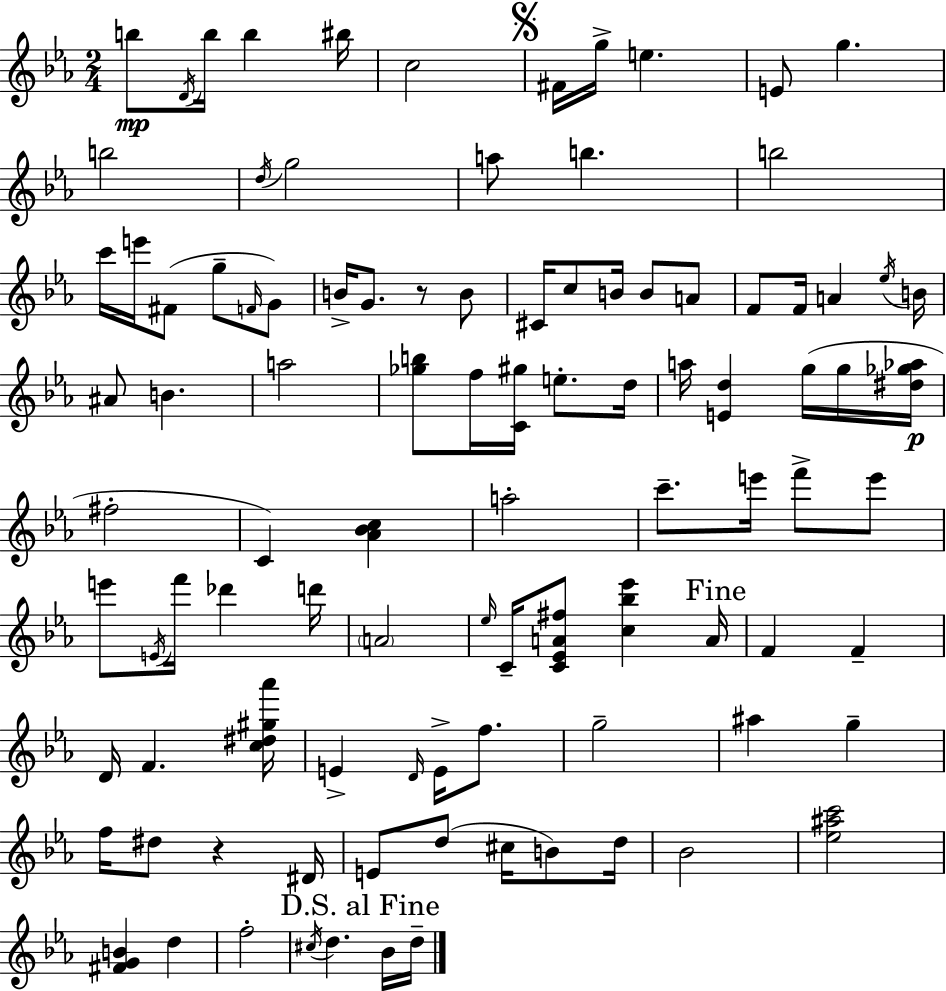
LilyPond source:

{
  \clef treble
  \numericTimeSignature
  \time 2/4
  \key ees \major
  b''8\mp \acciaccatura { d'16 } b''16 b''4 bis''16 | c''2 | \mark \markup { \musicglyph "scripts.segno" } fis'16 g''16-> e''4. | e'8 g''4. | \break b''2 | \acciaccatura { d''16 } g''2 | a''8 b''4. | b''2 | \break c'''16 e'''16 fis'8( g''8-- \grace { f'16 } g'8) | b'16-> g'8. r8 b'8 | cis'16 c''8 b'16 b'8 a'8 | f'8 f'16 a'4 \acciaccatura { ees''16 } b'16 | \break ais'8 b'4. | a''2 | <ges'' b''>8 f''16 <c' gis''>16 e''8.-. d''16 | a''16 <e' d''>4 g''16( g''16 <dis'' ges'' aes''>16\p | \break fis''2-. | c'4) <aes' bes' c''>4 | a''2-. | c'''8.-- e'''16 f'''8-> e'''8 | \break e'''8 \acciaccatura { e'16 } f'''16 des'''4 d'''16 | \parenthesize a'2 | \grace { ees''16 } c'16-- <c' ees' a' fis''>8 <c'' bes'' ees'''>4 a'16 | \once \override Score.RehearsalMark.break-visibility = #begin-of-line-invisible \once \override Score.RehearsalMark.self-alignment-X = #RIGHT \mark "Fine" f'4 f'4-- | \break d'16 f'4. <c'' dis'' gis'' aes'''>16 | e'4-> \grace { d'16 } e'16-> f''8. | g''2-- | ais''4 g''4-- | \break f''16 dis''8 r4 dis'16 | e'8 d''8( cis''16 b'8) d''16 | bes'2 | <ees'' ais'' c'''>2 | \break <fis' g' b'>4 d''4 | f''2-. | \acciaccatura { cis''16 } d''4. bes'16 d''16-- | \once \override Score.RehearsalMark.break-visibility = #begin-of-line-invisible \once \override Score.RehearsalMark.self-alignment-X = #RIGHT \mark "D.S. al Fine" \bar "|."
}